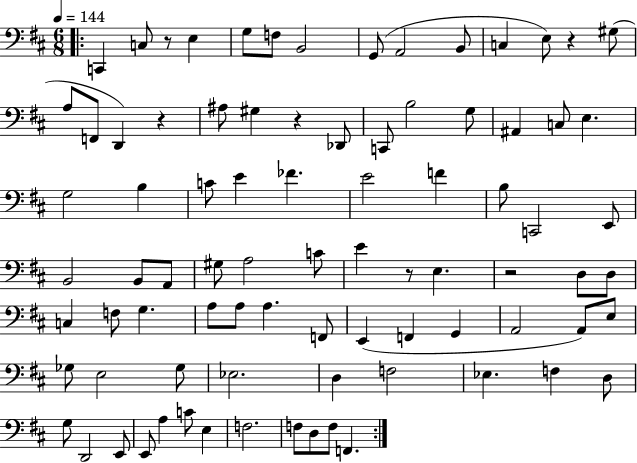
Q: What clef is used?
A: bass